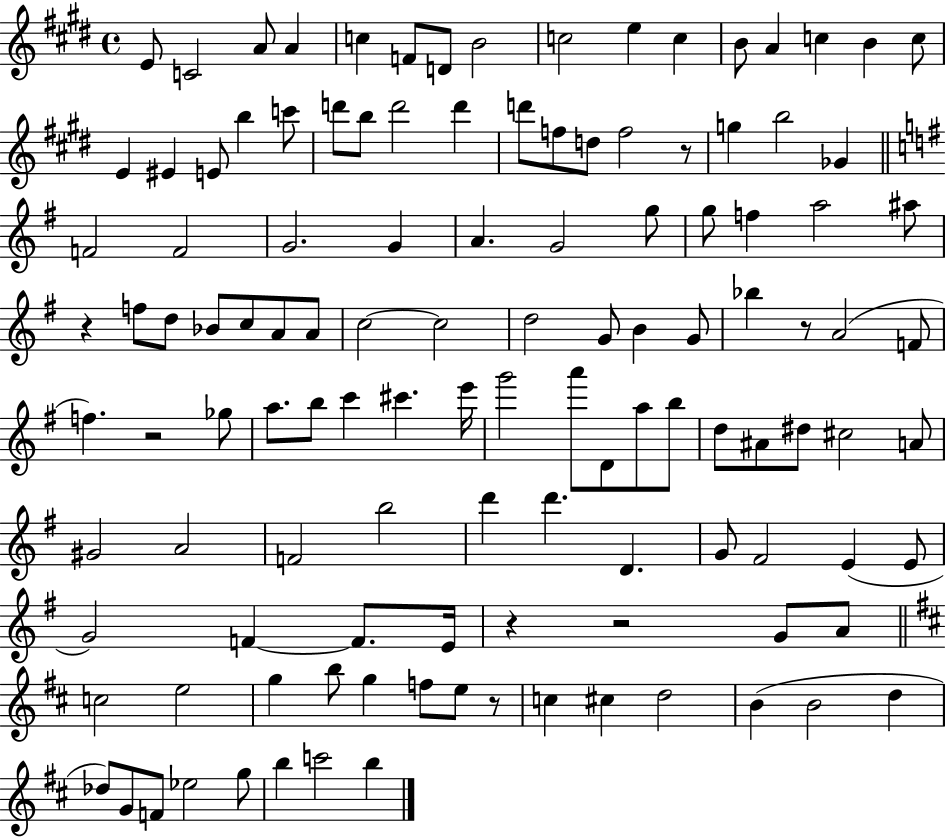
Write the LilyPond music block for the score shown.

{
  \clef treble
  \time 4/4
  \defaultTimeSignature
  \key e \major
  e'8 c'2 a'8 a'4 | c''4 f'8 d'8 b'2 | c''2 e''4 c''4 | b'8 a'4 c''4 b'4 c''8 | \break e'4 eis'4 e'8 b''4 c'''8 | d'''8 b''8 d'''2 d'''4 | d'''8 f''8 d''8 f''2 r8 | g''4 b''2 ges'4 | \break \bar "||" \break \key g \major f'2 f'2 | g'2. g'4 | a'4. g'2 g''8 | g''8 f''4 a''2 ais''8 | \break r4 f''8 d''8 bes'8 c''8 a'8 a'8 | c''2~ c''2 | d''2 g'8 b'4 g'8 | bes''4 r8 a'2( f'8 | \break f''4.) r2 ges''8 | a''8. b''8 c'''4 cis'''4. e'''16 | g'''2 a'''8 d'8 a''8 b''8 | d''8 ais'8 dis''8 cis''2 a'8 | \break gis'2 a'2 | f'2 b''2 | d'''4 d'''4. d'4. | g'8 fis'2 e'4( e'8 | \break g'2) f'4~ f'8. e'16 | r4 r2 g'8 a'8 | \bar "||" \break \key d \major c''2 e''2 | g''4 b''8 g''4 f''8 e''8 r8 | c''4 cis''4 d''2 | b'4( b'2 d''4 | \break des''8) g'8 f'8 ees''2 g''8 | b''4 c'''2 b''4 | \bar "|."
}